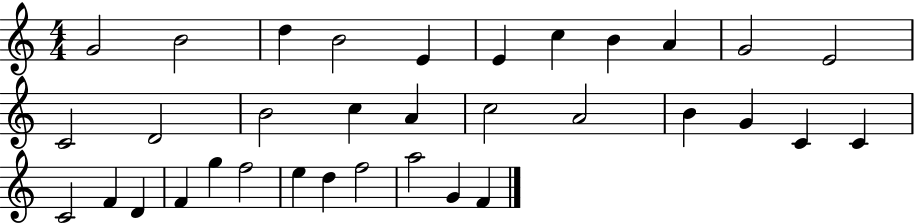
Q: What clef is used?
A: treble